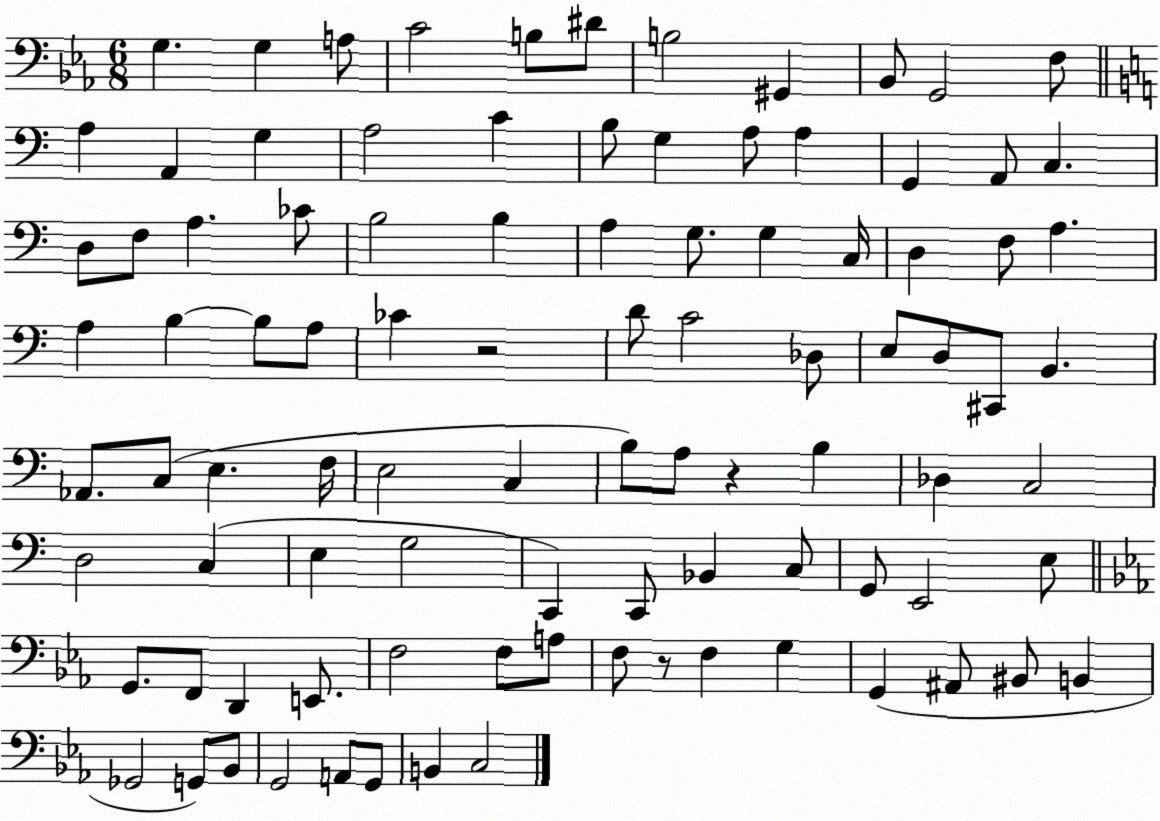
X:1
T:
M:6/8
L:1/8
K:Eb clef=bass
G,3 G,2 =A, | C4 =B, ^D | =B,4 ^G,,2 | B,, G,,4 F, ||
K:C clef=bass
A,2 A,,2 G,2 | A,4 C2 | B, G,2 A, A,2 | G,,2 A,, C,3 |
D, F, A,3 _C | B,4 B,2 | A,2 G,3/2 G,2 C,/2 | D,2 F, A,3 |
A,2 B,2- B, A, | _C2 z4 | D C4 _D, | E, D, ^C,, B,,3 |
_A,,3/2 (C, E,3 F,/2 | E,4 C,2 | B,) A, z2 B,2 | _D,2 C,4 |
D,4 (C,2 | E,2 G,4 | C,,2) C,, _B,,2 C, | G,, E,,4 E, ||
K:Cm clef=bass
G,,3/2 F,, D,,2 =E,,3/2 | F,4 F, =A, | F, z F,2 G,2 | (G,,2 ^A,, ^B,, =B,,2 |
_G,,4 =G,,) B,, | G,,4 =A,, G,, | =B,,2 C,4 |]